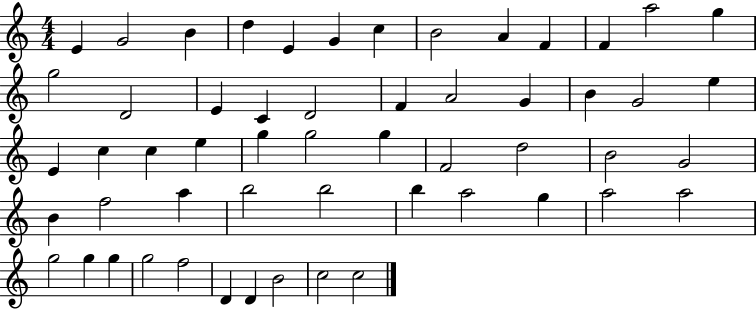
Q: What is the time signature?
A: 4/4